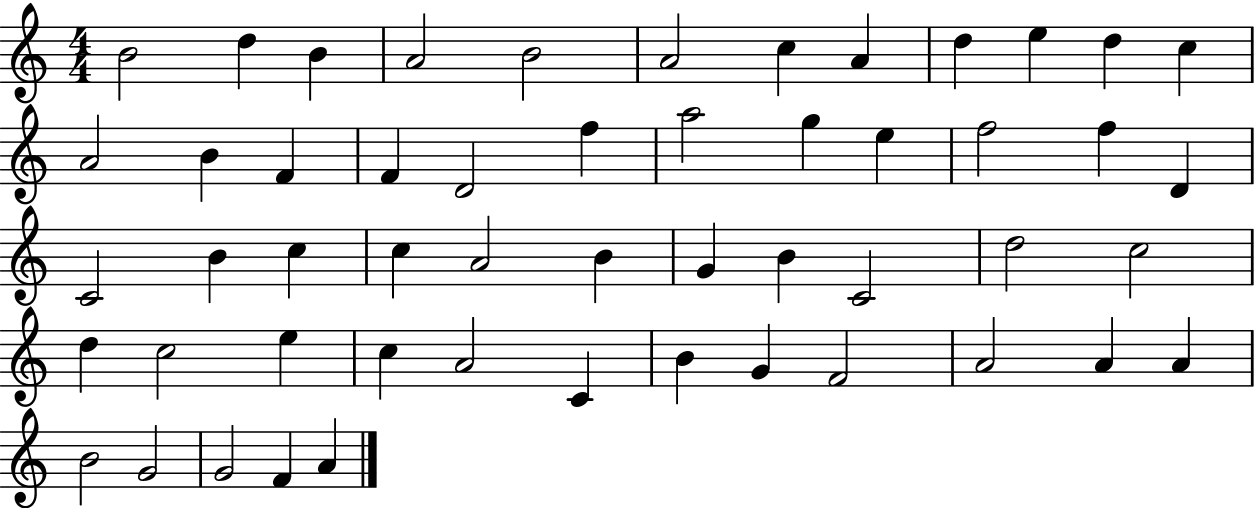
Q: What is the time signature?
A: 4/4